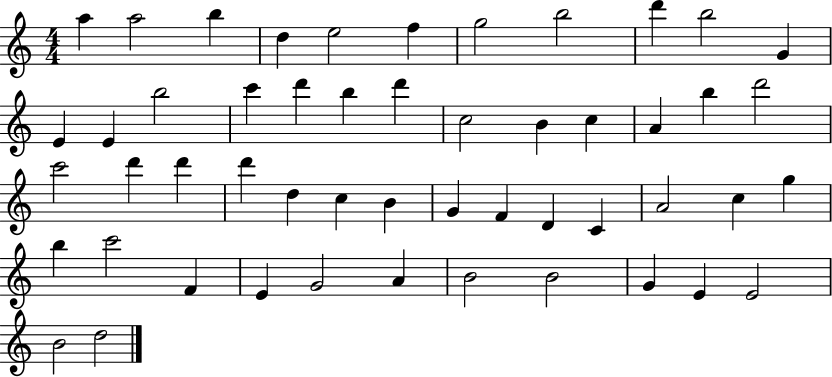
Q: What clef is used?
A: treble